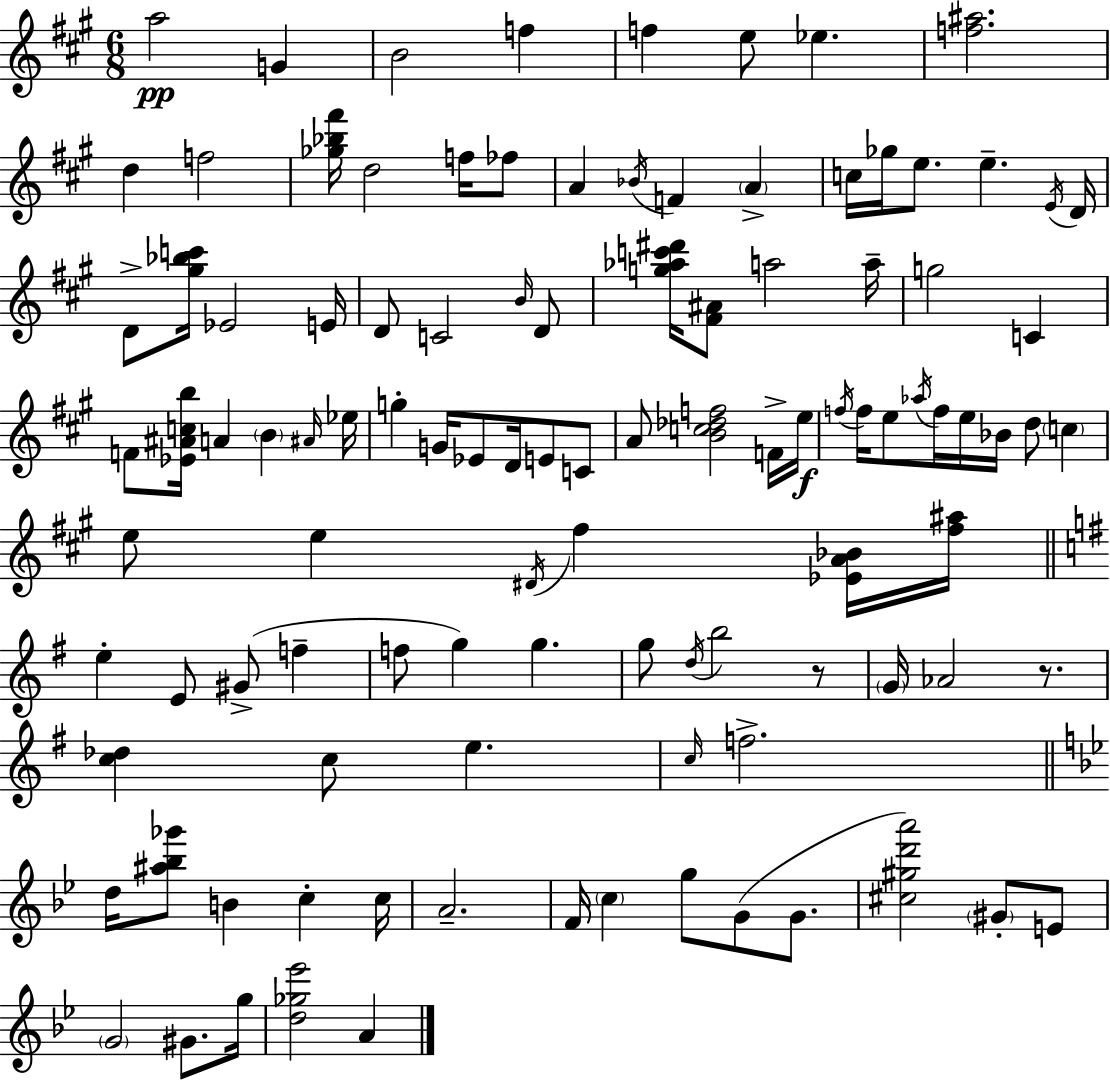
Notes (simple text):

A5/h G4/q B4/h F5/q F5/q E5/e Eb5/q. [F5,A#5]/h. D5/q F5/h [Gb5,Bb5,F#6]/s D5/h F5/s Fb5/e A4/q {Bb4/s} F4/q A4/q C5/s Gb5/s E5/e. E5/q. {E4/s} D4/s D4/e [G#5,Bb5,C6]/s Eb4/h E4/s D4/e C4/h {B4/s} D4/e [G5,Ab5,C6,D#6]/s [F#4,A#4]/e A5/h A5/s G5/h C4/q F4/e [Eb4,A#4,C5,B5]/s A4/q B4/q {A#4/s} Eb5/s G5/q G4/s Eb4/e D4/s E4/e C4/e A4/e [B4,C5,Db5,F5]/h F4/s E5/s {F5/s} F5/s E5/e {Ab5/s} F5/s E5/s Bb4/s D5/e C5/q E5/e E5/q {D#4/s} F#5/q [Eb4,A4,Bb4]/s [F#5,A#5]/s E5/q E4/e G#4/e F5/q F5/e G5/q G5/q. G5/e {D5/s} B5/h R/e G4/s Ab4/h R/e. [C5,Db5]/q C5/e E5/q. {C5/s} F5/h. D5/s [A#5,Bb5,Gb6]/e B4/q C5/q C5/s A4/h. F4/s C5/q G5/e G4/e G4/e. [C#5,G#5,D6,A6]/h G#4/e E4/e G4/h G#4/e. G5/s [D5,Gb5,Eb6]/h A4/q